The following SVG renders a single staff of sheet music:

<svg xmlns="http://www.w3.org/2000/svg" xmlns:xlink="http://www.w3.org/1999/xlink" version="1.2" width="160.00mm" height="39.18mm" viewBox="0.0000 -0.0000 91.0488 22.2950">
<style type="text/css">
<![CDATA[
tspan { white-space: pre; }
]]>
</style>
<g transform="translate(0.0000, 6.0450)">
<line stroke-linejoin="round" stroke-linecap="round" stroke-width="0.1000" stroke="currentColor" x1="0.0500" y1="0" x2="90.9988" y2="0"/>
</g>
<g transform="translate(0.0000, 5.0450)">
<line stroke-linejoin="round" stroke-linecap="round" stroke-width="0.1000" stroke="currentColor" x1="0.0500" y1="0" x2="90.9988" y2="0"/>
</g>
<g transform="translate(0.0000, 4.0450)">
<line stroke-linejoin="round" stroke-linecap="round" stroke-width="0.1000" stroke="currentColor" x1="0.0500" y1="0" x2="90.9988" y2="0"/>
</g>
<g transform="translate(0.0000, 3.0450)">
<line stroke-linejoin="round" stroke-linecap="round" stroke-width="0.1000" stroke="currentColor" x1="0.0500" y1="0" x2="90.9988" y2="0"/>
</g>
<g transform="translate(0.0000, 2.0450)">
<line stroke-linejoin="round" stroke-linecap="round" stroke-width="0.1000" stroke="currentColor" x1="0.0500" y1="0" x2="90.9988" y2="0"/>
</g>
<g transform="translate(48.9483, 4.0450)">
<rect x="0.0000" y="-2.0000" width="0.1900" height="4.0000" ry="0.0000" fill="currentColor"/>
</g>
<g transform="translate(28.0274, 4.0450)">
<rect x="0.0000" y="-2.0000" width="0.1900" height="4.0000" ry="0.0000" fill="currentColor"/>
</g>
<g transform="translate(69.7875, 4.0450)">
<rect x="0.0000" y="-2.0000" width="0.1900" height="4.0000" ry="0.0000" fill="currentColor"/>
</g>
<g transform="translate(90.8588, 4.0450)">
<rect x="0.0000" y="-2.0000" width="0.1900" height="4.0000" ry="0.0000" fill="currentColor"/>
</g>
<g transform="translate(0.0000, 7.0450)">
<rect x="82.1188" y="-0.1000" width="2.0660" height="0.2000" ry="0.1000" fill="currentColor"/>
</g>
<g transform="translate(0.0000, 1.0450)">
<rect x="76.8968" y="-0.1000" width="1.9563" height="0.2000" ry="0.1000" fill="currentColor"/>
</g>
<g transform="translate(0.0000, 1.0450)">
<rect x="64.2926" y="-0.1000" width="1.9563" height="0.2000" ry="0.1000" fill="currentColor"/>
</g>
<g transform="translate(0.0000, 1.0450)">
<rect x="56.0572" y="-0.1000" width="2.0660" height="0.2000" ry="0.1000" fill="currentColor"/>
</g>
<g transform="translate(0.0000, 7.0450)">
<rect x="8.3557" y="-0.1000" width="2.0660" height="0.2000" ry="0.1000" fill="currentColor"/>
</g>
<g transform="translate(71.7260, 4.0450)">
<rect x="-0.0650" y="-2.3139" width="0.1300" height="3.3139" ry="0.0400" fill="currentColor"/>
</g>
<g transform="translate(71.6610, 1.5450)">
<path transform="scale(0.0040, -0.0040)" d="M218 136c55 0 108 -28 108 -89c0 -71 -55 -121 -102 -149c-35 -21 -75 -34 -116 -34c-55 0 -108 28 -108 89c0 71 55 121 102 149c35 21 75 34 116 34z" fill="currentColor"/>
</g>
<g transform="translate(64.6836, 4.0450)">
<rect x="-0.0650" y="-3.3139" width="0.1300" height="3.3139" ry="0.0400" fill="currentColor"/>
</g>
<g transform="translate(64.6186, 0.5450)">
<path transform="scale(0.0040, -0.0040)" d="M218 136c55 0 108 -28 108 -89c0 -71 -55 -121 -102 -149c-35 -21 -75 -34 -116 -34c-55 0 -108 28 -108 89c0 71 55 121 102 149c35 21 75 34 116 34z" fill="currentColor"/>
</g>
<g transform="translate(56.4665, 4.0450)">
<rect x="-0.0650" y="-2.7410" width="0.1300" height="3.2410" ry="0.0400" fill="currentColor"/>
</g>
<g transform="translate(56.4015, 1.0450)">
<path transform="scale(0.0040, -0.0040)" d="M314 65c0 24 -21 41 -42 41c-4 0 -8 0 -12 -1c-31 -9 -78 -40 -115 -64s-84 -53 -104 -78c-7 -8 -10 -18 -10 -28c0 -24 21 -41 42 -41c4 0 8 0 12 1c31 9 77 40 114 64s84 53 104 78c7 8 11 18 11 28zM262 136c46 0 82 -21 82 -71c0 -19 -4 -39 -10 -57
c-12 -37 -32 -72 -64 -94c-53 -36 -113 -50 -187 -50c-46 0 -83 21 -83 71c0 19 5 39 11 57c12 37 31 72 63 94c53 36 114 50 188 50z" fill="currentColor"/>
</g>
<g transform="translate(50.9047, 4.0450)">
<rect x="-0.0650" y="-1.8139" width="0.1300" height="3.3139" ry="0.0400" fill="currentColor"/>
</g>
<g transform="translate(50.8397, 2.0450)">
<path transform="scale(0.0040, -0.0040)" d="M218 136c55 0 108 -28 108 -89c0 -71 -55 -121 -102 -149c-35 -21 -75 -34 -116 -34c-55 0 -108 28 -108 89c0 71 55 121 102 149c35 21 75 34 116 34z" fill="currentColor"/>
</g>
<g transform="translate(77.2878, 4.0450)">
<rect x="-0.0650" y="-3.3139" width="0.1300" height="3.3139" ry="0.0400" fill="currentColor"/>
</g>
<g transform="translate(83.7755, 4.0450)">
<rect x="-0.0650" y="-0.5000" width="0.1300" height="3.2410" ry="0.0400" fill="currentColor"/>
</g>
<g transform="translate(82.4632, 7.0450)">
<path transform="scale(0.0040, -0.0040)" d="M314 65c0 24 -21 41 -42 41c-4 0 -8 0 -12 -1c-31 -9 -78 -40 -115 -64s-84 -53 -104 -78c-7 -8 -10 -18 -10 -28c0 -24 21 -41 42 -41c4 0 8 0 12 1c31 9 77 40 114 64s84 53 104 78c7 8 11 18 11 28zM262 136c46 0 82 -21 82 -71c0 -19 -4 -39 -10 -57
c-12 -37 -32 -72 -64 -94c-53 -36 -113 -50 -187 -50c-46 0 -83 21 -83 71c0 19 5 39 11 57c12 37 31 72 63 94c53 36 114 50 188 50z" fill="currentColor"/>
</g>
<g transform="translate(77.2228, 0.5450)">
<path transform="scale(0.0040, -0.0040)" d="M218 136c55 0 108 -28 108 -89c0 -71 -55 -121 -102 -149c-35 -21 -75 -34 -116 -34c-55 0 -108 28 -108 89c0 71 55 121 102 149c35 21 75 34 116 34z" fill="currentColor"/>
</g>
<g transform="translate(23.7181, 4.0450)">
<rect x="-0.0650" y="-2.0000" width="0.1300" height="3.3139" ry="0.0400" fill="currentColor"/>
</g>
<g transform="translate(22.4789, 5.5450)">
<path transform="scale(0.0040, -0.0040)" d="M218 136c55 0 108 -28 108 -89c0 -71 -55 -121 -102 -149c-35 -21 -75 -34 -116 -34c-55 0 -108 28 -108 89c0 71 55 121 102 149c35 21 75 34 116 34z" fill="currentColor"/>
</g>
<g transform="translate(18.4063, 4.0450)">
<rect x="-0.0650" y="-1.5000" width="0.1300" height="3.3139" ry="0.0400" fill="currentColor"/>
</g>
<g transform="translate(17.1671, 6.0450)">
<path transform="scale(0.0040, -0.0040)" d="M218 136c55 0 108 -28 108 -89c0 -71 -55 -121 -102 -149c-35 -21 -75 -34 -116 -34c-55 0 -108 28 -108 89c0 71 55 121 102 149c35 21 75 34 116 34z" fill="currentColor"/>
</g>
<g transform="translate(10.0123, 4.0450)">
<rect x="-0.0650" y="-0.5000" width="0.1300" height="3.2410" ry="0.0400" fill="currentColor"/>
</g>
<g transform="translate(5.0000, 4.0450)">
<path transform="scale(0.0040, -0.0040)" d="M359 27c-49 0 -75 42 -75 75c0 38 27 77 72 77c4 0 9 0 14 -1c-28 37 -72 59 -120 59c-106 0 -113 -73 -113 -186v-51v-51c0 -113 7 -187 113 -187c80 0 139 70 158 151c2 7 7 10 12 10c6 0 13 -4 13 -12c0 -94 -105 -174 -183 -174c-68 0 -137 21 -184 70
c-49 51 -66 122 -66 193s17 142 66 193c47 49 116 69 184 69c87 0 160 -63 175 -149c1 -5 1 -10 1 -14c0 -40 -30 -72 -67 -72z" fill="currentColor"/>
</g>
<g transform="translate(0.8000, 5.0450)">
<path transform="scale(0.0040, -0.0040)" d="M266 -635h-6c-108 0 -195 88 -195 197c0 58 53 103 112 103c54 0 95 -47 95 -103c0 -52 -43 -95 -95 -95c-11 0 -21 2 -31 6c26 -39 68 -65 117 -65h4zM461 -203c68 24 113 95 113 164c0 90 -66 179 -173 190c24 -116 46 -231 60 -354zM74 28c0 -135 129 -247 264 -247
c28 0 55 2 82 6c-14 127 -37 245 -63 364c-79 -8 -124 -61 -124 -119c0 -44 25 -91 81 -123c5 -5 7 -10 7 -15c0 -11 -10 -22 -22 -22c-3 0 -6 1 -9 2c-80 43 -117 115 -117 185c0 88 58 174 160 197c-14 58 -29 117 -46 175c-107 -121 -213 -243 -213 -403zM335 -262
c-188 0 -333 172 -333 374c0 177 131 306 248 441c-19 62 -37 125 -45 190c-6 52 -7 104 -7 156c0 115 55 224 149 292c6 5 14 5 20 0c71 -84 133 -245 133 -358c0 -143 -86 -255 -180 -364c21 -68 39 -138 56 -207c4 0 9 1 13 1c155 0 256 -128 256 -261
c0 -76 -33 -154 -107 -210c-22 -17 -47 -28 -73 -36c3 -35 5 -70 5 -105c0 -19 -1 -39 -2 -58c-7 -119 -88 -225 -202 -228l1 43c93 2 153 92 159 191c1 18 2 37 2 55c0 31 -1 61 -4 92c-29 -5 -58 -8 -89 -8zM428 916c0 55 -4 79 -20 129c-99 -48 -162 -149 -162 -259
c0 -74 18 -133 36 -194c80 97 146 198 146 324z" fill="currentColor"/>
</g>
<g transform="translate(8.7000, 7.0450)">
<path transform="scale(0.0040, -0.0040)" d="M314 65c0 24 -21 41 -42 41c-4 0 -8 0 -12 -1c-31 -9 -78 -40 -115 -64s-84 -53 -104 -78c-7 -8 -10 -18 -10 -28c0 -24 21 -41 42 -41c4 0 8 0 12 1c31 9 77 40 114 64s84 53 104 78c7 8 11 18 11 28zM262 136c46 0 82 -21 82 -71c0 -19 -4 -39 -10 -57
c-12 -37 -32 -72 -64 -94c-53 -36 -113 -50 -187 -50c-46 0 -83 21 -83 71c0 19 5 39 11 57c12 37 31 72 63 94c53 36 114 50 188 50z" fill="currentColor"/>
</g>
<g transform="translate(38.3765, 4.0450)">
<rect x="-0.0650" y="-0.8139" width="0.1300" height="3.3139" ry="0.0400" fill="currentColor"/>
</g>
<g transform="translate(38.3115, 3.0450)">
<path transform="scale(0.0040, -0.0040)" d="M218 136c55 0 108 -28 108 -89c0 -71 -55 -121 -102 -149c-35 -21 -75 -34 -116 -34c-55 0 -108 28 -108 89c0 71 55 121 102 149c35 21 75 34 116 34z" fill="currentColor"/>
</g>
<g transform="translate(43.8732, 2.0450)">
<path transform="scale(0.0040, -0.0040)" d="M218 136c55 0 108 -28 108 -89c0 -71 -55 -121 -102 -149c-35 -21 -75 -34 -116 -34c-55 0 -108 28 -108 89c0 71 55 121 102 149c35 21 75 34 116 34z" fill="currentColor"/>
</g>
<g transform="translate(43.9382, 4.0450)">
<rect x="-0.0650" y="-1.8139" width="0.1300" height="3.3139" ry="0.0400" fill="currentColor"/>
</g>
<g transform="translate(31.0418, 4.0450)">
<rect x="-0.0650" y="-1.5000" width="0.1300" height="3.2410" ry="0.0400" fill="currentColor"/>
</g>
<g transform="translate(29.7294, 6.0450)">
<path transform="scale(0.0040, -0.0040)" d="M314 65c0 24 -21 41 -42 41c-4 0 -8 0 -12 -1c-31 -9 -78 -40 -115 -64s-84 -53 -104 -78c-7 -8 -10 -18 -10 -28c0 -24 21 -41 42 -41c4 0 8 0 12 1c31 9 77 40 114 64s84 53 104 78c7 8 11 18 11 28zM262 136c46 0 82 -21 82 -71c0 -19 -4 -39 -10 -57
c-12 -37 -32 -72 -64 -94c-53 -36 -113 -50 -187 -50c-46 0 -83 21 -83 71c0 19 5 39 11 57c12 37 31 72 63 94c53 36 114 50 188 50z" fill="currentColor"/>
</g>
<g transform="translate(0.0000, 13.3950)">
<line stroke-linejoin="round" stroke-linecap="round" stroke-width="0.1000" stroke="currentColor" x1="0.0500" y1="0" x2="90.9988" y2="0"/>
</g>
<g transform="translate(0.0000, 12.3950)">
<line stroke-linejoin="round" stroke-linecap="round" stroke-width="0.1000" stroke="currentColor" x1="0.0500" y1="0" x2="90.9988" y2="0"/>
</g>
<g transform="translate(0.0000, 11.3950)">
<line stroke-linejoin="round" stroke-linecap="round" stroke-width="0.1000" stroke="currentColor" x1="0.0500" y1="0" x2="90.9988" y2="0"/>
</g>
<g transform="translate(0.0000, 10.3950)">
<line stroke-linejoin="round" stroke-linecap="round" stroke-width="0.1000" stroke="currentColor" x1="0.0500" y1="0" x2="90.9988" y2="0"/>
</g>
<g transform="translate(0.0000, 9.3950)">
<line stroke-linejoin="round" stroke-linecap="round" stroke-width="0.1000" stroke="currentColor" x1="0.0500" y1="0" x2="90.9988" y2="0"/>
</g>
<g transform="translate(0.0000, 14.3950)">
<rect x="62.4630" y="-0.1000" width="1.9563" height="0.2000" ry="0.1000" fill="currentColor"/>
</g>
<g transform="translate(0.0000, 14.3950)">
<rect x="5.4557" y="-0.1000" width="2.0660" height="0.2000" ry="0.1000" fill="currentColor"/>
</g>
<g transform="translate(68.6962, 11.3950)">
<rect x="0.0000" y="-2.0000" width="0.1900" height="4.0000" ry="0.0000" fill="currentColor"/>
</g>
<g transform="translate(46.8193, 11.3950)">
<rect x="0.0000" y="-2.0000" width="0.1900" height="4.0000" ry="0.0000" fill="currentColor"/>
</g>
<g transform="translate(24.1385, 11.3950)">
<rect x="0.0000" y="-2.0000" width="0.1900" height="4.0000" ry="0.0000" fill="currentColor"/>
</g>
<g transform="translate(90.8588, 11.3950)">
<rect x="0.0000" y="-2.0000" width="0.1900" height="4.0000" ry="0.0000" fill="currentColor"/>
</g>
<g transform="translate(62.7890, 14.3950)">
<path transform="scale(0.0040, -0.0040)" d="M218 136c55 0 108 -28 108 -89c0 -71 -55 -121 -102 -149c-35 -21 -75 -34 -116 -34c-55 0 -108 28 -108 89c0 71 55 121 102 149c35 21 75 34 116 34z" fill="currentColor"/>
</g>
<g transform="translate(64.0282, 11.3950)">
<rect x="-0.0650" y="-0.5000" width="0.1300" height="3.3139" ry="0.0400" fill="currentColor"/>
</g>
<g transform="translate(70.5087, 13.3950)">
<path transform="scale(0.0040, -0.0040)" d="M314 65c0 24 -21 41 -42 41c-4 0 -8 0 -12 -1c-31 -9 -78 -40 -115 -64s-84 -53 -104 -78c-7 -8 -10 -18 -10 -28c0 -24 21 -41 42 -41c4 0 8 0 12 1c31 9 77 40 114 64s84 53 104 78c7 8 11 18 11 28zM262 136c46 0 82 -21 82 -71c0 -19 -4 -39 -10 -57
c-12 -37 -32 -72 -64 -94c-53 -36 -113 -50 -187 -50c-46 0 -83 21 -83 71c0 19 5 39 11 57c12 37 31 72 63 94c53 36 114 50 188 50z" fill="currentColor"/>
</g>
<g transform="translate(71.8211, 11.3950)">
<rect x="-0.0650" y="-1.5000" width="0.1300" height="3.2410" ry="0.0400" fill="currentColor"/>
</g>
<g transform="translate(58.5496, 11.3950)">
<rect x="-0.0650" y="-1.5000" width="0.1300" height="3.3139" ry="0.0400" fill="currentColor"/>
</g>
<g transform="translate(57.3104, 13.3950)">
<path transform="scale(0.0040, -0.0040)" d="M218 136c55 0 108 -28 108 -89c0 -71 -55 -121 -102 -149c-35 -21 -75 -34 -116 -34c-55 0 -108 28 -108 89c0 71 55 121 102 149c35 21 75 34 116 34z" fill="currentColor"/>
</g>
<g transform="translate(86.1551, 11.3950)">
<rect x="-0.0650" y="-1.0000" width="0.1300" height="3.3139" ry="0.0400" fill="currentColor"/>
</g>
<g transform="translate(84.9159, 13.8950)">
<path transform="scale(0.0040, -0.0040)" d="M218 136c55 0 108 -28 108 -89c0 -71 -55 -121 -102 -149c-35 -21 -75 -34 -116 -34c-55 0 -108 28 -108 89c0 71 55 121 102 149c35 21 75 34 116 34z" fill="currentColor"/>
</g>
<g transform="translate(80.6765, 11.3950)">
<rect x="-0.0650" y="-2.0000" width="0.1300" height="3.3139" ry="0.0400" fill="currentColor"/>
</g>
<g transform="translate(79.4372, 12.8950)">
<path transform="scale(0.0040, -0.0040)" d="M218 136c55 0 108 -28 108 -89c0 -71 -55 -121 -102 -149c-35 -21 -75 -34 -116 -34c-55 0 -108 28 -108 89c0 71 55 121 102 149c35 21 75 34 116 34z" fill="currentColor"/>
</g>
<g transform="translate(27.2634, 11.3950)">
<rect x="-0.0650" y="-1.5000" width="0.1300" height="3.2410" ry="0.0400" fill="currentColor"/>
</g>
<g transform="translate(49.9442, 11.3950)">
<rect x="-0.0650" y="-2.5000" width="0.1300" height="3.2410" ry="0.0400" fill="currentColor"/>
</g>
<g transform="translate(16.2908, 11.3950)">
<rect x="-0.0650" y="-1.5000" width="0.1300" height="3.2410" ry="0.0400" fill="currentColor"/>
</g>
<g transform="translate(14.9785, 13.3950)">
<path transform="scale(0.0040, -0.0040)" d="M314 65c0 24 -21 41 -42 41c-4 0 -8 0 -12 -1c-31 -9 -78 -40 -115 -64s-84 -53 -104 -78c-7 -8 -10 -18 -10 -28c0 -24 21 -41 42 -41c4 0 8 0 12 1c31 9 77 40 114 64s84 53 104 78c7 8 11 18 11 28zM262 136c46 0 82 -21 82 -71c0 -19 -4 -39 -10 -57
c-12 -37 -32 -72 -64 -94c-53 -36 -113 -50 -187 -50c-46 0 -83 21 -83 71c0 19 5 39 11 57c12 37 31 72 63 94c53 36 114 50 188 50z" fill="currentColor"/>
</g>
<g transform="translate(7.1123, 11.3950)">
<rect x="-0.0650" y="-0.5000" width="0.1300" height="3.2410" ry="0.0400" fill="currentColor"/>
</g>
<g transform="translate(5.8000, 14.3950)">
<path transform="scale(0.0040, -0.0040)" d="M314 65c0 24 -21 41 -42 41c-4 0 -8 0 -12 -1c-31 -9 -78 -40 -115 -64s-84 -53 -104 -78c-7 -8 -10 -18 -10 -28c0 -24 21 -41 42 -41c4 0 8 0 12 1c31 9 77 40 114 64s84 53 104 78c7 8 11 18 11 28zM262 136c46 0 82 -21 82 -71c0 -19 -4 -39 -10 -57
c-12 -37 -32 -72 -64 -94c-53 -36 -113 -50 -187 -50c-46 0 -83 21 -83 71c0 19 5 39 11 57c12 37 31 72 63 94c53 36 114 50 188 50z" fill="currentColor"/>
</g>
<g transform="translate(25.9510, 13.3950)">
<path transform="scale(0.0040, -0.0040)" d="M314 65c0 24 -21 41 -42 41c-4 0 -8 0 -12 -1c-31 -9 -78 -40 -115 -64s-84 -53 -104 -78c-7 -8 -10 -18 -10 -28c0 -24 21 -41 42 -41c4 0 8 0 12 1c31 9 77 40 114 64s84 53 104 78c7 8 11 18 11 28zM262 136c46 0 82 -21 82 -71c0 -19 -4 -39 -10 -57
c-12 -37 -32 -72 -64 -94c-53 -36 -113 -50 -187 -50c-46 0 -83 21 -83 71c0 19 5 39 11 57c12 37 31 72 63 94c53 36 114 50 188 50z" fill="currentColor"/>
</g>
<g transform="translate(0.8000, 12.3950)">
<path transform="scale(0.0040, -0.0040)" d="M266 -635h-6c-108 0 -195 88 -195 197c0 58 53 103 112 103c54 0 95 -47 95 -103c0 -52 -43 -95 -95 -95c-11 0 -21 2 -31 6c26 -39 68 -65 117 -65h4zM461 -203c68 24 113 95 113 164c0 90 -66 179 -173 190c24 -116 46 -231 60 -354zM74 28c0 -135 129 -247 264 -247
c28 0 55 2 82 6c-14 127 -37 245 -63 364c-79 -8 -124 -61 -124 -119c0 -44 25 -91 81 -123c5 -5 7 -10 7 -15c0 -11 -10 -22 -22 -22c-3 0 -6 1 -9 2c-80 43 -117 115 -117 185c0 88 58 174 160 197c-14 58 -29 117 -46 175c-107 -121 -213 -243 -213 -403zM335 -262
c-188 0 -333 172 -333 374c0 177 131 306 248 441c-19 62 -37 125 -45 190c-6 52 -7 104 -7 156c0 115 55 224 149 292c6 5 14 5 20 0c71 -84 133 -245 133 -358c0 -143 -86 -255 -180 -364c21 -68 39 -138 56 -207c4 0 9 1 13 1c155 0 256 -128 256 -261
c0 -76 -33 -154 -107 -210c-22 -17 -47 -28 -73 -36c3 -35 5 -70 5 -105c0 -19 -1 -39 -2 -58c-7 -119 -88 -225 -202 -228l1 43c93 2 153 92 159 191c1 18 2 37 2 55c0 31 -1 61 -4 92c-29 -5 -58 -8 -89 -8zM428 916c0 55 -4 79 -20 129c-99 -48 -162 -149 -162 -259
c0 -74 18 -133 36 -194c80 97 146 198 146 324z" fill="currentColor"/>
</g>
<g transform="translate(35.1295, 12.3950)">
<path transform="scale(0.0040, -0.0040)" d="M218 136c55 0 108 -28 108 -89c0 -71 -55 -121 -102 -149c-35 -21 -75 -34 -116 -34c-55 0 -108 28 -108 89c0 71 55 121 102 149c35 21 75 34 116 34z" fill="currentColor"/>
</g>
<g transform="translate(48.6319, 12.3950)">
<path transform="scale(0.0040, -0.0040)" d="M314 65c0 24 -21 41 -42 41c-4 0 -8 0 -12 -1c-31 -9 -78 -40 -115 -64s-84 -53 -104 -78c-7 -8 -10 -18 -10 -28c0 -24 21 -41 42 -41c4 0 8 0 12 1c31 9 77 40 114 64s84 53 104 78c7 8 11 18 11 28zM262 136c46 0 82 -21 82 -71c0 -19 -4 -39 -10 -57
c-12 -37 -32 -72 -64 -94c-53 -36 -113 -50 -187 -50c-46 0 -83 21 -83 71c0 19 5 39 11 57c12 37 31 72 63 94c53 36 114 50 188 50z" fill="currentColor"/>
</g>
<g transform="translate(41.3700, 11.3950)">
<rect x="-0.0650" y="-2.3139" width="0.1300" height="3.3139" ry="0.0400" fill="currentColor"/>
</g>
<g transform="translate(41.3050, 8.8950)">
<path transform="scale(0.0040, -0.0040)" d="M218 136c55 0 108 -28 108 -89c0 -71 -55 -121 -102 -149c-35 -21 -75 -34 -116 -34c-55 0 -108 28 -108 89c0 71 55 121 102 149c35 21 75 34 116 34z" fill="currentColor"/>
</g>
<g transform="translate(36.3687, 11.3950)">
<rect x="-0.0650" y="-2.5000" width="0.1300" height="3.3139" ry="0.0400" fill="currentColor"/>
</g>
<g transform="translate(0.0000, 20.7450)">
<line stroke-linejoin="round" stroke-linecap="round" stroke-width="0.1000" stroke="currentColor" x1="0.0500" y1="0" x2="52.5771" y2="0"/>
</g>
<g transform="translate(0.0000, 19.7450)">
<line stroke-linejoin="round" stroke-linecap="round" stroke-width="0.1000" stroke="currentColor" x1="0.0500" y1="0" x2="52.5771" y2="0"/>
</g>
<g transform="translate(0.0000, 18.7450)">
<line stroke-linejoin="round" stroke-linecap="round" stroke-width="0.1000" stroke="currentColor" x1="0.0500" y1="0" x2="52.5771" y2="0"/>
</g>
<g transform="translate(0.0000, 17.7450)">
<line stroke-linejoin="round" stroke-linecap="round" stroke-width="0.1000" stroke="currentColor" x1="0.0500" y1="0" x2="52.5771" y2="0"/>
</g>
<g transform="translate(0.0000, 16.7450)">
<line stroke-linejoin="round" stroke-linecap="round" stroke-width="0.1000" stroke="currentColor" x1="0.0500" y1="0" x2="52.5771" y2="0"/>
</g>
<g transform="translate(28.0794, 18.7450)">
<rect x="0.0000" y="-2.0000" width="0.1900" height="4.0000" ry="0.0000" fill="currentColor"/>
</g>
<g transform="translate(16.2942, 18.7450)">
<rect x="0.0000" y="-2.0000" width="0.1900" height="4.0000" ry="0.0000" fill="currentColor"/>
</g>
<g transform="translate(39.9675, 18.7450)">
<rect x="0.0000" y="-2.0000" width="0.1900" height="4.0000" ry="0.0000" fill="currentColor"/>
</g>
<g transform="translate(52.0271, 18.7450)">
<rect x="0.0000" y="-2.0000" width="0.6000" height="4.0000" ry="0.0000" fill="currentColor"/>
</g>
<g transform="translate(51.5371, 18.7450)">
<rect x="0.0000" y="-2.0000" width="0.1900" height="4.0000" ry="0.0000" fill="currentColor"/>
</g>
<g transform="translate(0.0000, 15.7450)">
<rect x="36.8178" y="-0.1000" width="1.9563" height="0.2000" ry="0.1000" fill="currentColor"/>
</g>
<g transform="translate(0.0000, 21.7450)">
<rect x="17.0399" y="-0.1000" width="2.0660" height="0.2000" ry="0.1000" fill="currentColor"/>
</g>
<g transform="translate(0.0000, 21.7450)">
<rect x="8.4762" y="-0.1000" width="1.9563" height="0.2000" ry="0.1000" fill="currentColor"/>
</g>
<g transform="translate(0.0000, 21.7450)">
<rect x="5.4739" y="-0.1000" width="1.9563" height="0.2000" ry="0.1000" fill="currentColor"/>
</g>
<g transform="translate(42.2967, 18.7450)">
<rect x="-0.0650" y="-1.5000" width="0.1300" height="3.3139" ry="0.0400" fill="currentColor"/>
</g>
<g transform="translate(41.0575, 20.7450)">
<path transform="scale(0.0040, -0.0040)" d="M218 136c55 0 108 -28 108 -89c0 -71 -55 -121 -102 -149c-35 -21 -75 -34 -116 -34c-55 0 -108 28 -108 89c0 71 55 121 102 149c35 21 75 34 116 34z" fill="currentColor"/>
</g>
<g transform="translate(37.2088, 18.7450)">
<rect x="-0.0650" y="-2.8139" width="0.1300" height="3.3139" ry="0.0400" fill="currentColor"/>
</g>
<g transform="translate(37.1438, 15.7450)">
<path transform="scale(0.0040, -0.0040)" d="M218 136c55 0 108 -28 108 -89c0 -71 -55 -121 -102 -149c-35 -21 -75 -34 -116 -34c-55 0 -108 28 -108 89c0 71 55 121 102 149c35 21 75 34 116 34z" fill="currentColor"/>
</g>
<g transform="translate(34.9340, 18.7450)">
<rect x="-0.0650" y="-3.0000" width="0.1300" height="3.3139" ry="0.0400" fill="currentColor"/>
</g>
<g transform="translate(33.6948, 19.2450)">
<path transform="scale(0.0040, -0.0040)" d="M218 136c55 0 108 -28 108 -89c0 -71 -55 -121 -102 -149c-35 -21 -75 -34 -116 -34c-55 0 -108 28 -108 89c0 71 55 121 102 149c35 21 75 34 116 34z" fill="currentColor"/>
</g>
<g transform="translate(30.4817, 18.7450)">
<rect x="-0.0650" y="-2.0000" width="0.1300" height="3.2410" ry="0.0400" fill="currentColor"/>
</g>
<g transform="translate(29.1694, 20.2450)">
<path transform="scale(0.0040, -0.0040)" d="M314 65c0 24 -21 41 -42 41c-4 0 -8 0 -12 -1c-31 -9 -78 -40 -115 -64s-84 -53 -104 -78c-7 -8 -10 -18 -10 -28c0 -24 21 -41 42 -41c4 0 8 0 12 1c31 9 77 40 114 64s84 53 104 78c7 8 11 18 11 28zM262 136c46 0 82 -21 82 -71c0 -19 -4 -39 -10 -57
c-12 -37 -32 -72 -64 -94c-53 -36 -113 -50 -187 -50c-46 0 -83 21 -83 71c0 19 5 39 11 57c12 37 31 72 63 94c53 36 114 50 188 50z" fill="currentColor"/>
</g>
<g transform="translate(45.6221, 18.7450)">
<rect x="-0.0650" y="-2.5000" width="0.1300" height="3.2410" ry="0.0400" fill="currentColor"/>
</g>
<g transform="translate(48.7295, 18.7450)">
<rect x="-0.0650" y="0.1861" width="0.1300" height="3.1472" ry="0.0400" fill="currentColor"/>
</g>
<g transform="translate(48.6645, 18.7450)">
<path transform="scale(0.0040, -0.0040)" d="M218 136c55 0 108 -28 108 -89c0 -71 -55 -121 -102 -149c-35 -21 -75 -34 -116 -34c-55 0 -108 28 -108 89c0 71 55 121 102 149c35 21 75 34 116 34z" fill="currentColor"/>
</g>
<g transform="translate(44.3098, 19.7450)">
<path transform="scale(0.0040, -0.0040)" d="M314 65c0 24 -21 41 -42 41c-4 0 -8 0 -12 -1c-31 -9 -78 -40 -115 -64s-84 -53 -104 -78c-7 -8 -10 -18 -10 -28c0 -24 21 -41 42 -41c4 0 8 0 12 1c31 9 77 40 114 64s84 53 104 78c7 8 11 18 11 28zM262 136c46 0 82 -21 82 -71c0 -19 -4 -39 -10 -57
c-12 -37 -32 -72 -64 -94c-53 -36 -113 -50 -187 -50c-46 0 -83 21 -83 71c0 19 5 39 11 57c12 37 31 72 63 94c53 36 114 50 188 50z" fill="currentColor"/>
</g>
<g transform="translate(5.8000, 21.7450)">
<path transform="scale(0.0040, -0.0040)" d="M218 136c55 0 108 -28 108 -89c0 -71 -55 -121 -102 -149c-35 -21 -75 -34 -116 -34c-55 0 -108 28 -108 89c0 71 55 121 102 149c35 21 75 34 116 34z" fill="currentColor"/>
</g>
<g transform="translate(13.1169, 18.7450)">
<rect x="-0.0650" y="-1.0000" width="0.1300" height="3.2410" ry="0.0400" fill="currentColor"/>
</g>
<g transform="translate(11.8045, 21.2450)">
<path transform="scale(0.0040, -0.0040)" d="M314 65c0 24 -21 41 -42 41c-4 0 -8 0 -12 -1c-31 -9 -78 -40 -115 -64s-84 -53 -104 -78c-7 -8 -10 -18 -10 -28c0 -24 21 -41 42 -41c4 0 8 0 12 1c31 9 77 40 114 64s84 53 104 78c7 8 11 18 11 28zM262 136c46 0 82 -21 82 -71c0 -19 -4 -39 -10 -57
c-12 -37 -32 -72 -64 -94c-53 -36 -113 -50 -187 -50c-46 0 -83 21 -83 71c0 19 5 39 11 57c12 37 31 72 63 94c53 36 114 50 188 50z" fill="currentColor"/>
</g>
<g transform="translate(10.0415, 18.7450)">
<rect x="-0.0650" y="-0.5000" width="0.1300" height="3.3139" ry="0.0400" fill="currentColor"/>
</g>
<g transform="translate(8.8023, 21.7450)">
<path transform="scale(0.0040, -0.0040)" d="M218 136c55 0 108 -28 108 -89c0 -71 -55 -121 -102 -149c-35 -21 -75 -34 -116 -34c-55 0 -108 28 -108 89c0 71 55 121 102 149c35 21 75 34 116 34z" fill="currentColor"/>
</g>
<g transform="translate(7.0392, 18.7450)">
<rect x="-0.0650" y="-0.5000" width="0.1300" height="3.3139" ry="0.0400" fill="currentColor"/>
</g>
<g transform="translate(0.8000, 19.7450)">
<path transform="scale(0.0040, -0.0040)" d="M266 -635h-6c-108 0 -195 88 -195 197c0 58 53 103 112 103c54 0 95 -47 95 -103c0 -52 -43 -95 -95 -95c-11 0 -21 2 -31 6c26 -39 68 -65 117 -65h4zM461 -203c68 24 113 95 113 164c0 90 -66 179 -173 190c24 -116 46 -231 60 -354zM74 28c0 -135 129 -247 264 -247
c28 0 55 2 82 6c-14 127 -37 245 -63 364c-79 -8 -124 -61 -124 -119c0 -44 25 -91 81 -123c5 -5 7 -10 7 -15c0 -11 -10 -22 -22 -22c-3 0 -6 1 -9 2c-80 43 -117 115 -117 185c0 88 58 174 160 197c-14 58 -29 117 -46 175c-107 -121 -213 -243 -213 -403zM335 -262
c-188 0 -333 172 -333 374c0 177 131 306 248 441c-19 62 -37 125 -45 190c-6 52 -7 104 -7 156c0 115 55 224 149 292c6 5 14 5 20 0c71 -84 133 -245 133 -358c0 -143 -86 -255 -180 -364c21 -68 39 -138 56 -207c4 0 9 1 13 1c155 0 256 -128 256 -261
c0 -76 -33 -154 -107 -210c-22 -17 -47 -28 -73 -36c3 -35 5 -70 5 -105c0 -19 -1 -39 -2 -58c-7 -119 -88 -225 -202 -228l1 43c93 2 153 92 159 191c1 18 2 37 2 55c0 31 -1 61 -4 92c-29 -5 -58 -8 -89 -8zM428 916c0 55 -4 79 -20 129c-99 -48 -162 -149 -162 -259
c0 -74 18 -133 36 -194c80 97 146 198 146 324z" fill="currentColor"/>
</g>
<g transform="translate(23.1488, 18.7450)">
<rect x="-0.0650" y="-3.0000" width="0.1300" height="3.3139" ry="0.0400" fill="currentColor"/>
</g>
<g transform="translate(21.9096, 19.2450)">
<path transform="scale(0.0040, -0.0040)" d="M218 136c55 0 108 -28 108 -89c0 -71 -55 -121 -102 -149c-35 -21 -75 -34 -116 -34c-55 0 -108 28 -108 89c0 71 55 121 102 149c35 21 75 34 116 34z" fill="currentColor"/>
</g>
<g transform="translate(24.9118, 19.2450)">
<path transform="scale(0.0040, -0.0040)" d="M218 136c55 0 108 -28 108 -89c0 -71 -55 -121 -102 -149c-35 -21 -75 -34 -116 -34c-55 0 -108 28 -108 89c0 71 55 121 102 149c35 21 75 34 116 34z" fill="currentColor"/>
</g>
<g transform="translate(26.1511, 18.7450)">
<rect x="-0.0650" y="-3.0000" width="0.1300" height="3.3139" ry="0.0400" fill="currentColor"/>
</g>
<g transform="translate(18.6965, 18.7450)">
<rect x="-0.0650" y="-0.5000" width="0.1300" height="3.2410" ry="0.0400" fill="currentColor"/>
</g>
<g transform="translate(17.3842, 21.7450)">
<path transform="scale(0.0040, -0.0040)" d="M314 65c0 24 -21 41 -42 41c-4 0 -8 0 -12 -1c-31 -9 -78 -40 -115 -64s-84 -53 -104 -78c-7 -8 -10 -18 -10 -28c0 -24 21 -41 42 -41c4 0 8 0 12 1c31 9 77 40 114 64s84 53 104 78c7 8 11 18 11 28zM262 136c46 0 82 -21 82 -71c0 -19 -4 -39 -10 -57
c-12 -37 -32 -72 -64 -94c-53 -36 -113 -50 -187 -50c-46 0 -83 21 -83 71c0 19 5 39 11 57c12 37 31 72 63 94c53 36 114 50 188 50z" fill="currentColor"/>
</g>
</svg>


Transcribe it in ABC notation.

X:1
T:
M:C
L:1/8
K:C
C4 E2 F2 | E4 d2 f2 | f2 a4 b2 | g2 b2 C4 |
C4 E4 | E4 G2 g2 | G4 E2 C2 | E4 F2 D2 |
C2 C2 D4 | C4 A2 A2 | F4 A2 a2 | E2 G4 B2 |]